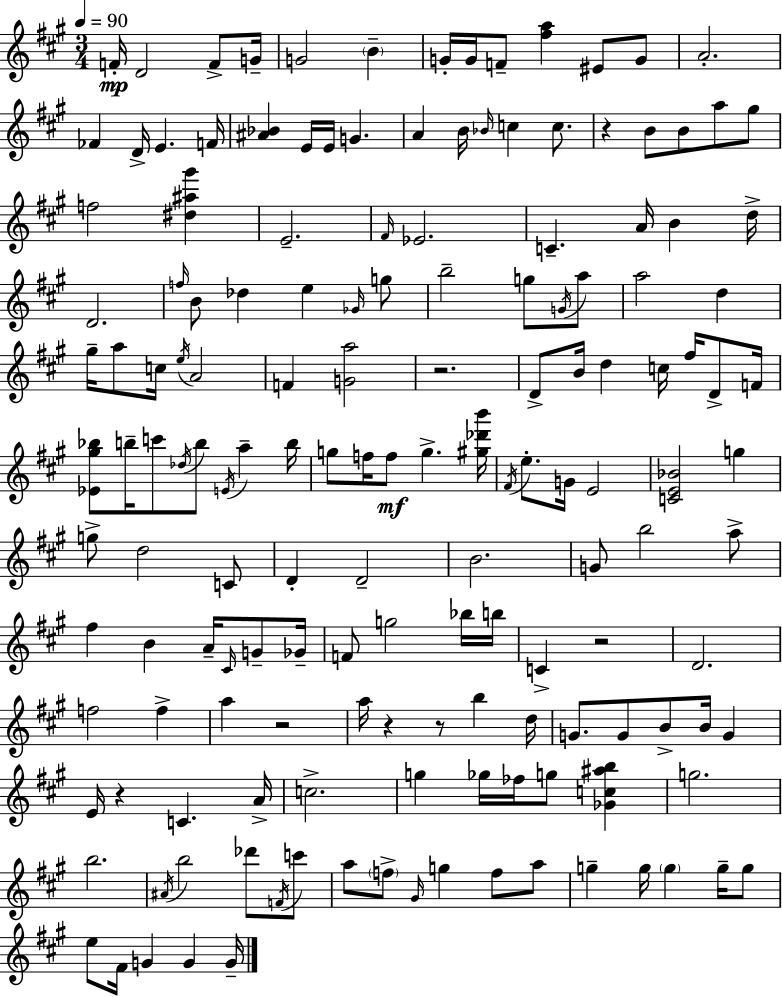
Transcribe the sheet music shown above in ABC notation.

X:1
T:
M:3/4
L:1/8
Q:1/4=90
K:A
!mp!.=F/2 D4 !accent!=F !tenuto!=G/2 | =G4 !tenuto!B2 | .=G/2 =G/2 !tenuto!=F [^fa]2 ^E =G | .A6 |
_F2 !accent!D/2 E3 =F/2 | [^A_B]2 E/2 E/2 =G3 | A2 B/2 {_B/2} =c2 =c3/2 | z2 B B a g |
=f4 [^d^ag']2 | !tenuto!E6 | {F/2} _E6 | !tenuto!=C3 A/2 B2 !accent!d/2 |
D6 | {=f/2} B _d2 e2 {_G/2} =g | !tenuto!b4 =g {/=G/2} a | a4 d2 |
!tenuto!g/2 a =c/2 {/e/2} A4 | =F2 [=Ga]4 | z6 | !accent!D B/2 d2 =c/2 f/2 !accent!D =F/2 |
[_Eg_b] !tenuto!=b/2 =c' {/_d/2} =b {/=E/2} !tenuto!a2 =b/2 | =g =f/2 !mf!=f !accent!=g3 [^g_d'b']/2 | {/F/2} .e3/2 =G/2 E4 | [=CE_B]4 =g2 |
!accent!=g d4 =C | .D2 !tenuto!D4 | B6 | =G b4 !accent!a |
f2 B2 !tenuto!A/2 {C/2} !tenuto!=G !tenuto!_G/2 | =F =g4 _b/2 =b/2 | !accent!=C2 z4 | D6 |
=f4 !accent!=f2 | a2 z4 | a/2 z2 z b2 d/2 | =G3/2 =G !accent!B B/2 =G2 |
E/2 z2 =C3 !accent!A/2 | !accent!=c6 | =g2 _g/2 _f/2 =g [_G=c^ab]2 | =g6 |
b6 | {/^A/2} b4 _d' {/=F/2} =c' | a !accent!=f {G/2} =g2 =f a | !tenuto!=g2 =g/2 =g2 !tenuto!=g/2 =g |
e F/2 =G2 =G2 !tenuto!=G/2 |]